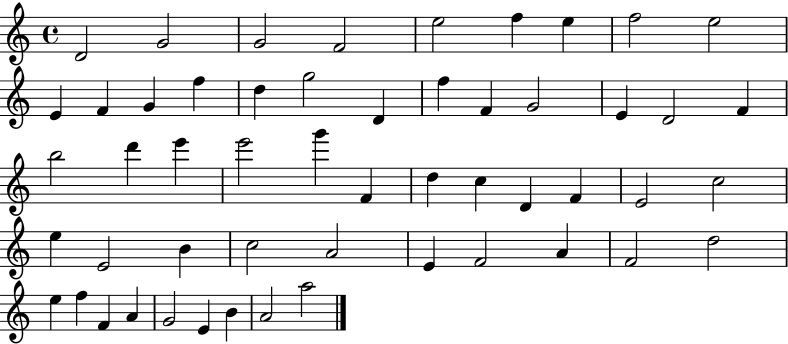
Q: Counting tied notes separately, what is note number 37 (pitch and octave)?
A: B4